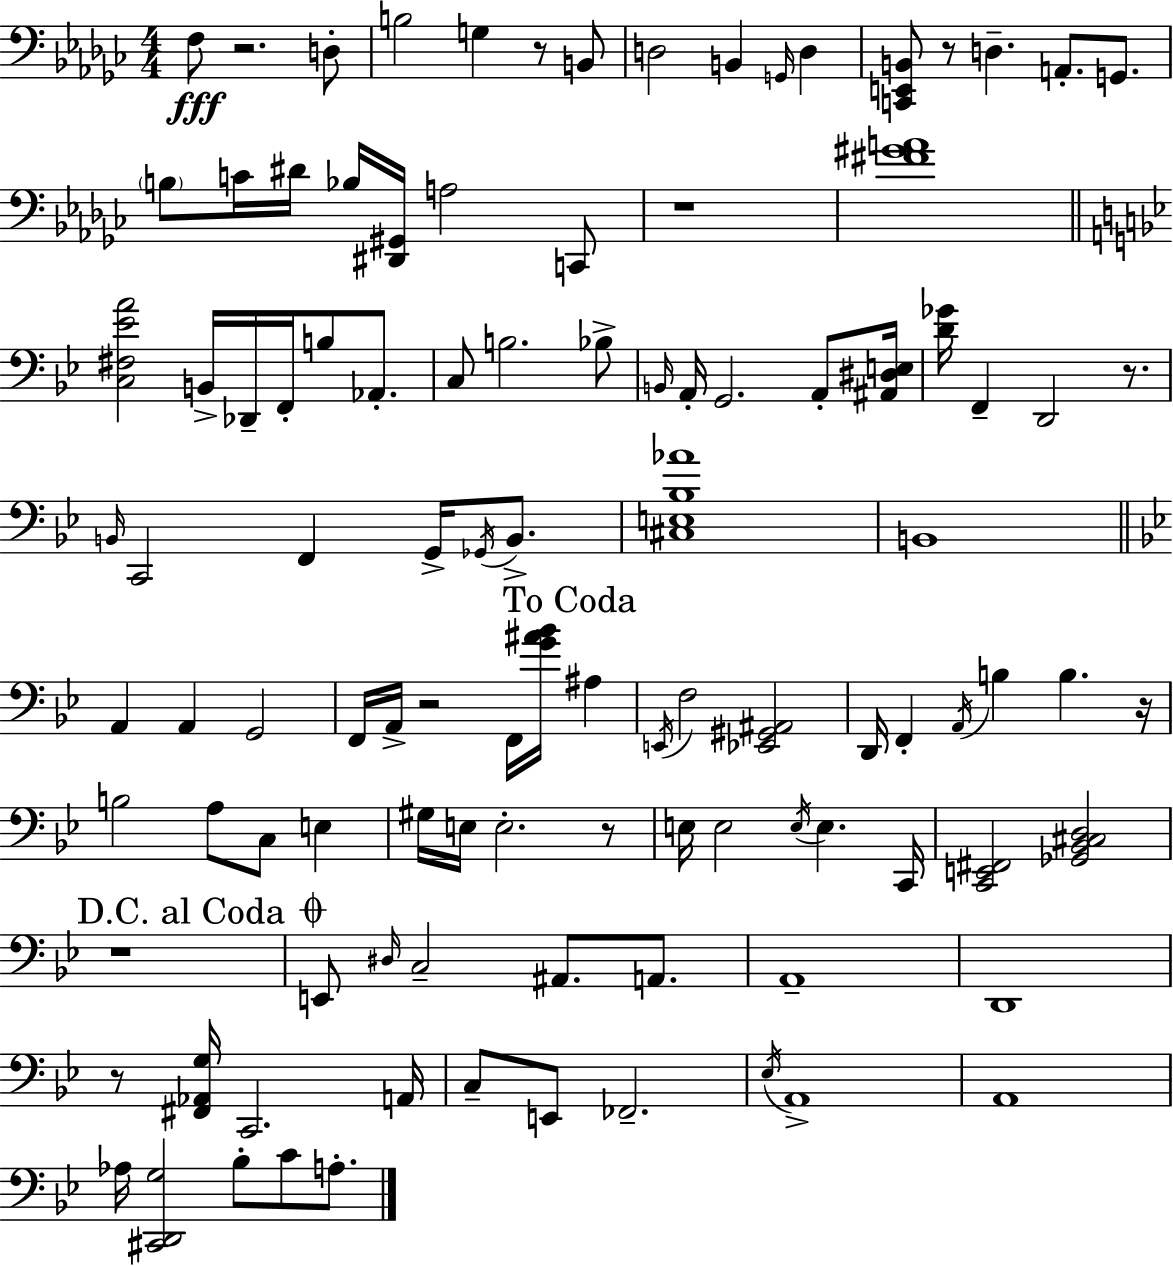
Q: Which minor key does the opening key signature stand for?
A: Eb minor